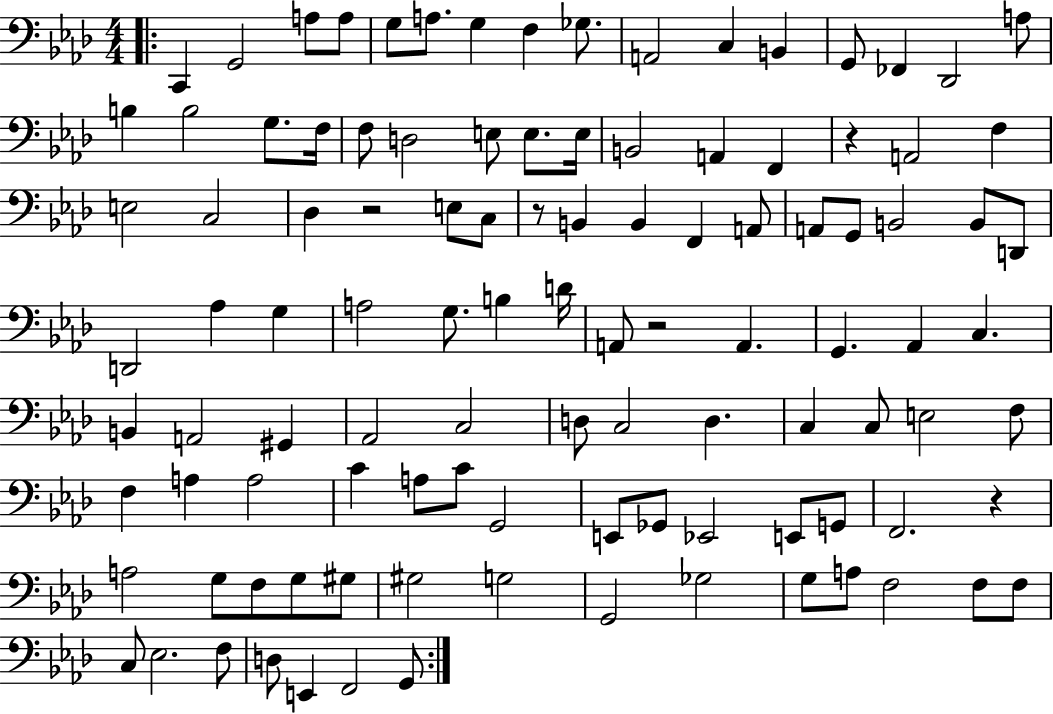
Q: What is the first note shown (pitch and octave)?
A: C2